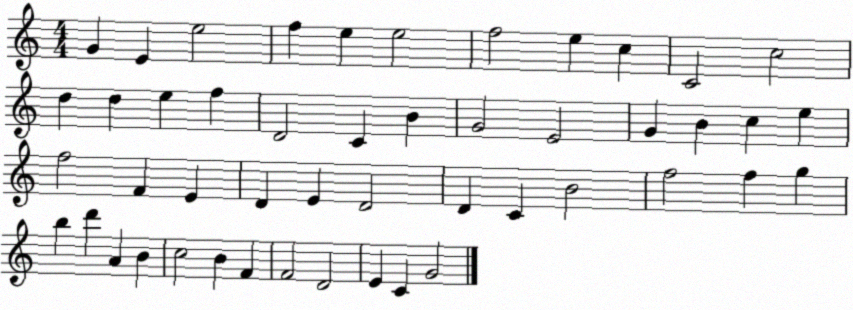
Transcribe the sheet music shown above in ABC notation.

X:1
T:
M:4/4
L:1/8
K:C
G2 E2 e4 | f2 e2 e4 | f4 e2 c2 | C4 c4 |
d2 d2 e2 f2 | D4 C2 B2 | G4 E4 | G2 B2 c2 e2 |
f4 F2 E2 | D2 E2 D4 | D2 C2 B4 | f4 f2 g2 |
b2 d'2 A2 B2 | c4 B2 F2 | F4 D4 | E2 C2 G4 |]